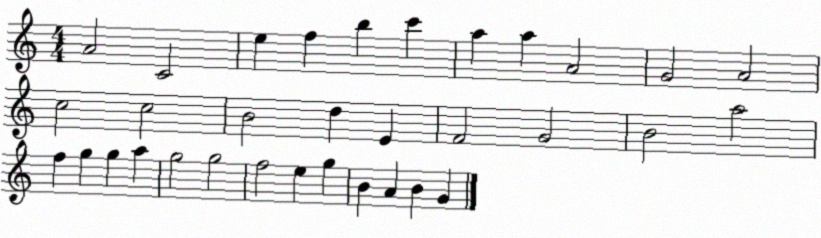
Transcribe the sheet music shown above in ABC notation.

X:1
T:
M:4/4
L:1/8
K:C
A4 C4 | e2 f2 b2 c'2 | a2 a2 A4 | G4 A4 |
c4 c4 | B4 d2 E2 | F4 G4 | B4 a4 |
f2 g2 g2 a2 | g4 g4 | f4 e2 g2 | B2 A2 B2 G2 |]